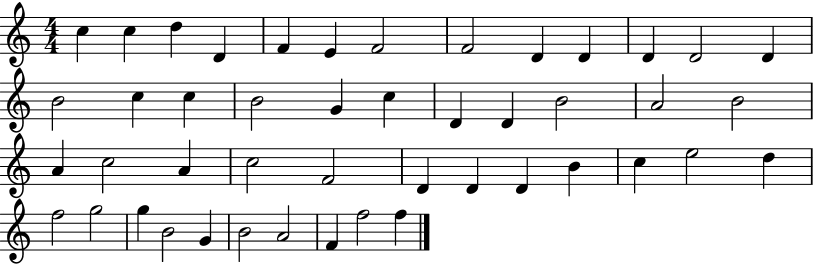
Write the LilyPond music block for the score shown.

{
  \clef treble
  \numericTimeSignature
  \time 4/4
  \key c \major
  c''4 c''4 d''4 d'4 | f'4 e'4 f'2 | f'2 d'4 d'4 | d'4 d'2 d'4 | \break b'2 c''4 c''4 | b'2 g'4 c''4 | d'4 d'4 b'2 | a'2 b'2 | \break a'4 c''2 a'4 | c''2 f'2 | d'4 d'4 d'4 b'4 | c''4 e''2 d''4 | \break f''2 g''2 | g''4 b'2 g'4 | b'2 a'2 | f'4 f''2 f''4 | \break \bar "|."
}